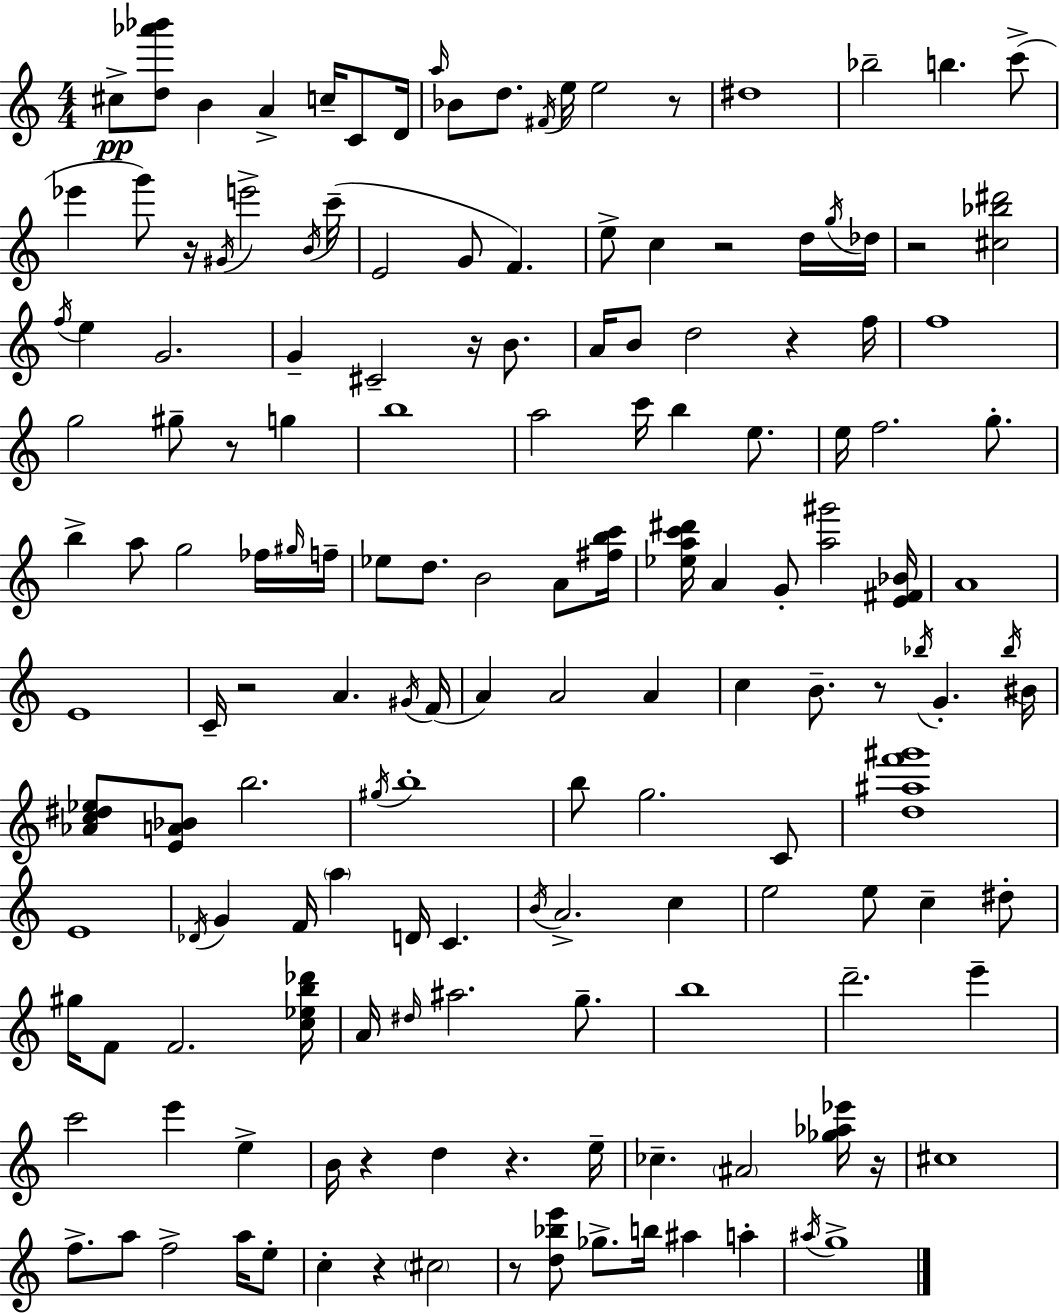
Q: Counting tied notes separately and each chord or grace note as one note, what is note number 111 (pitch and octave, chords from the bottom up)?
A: F4